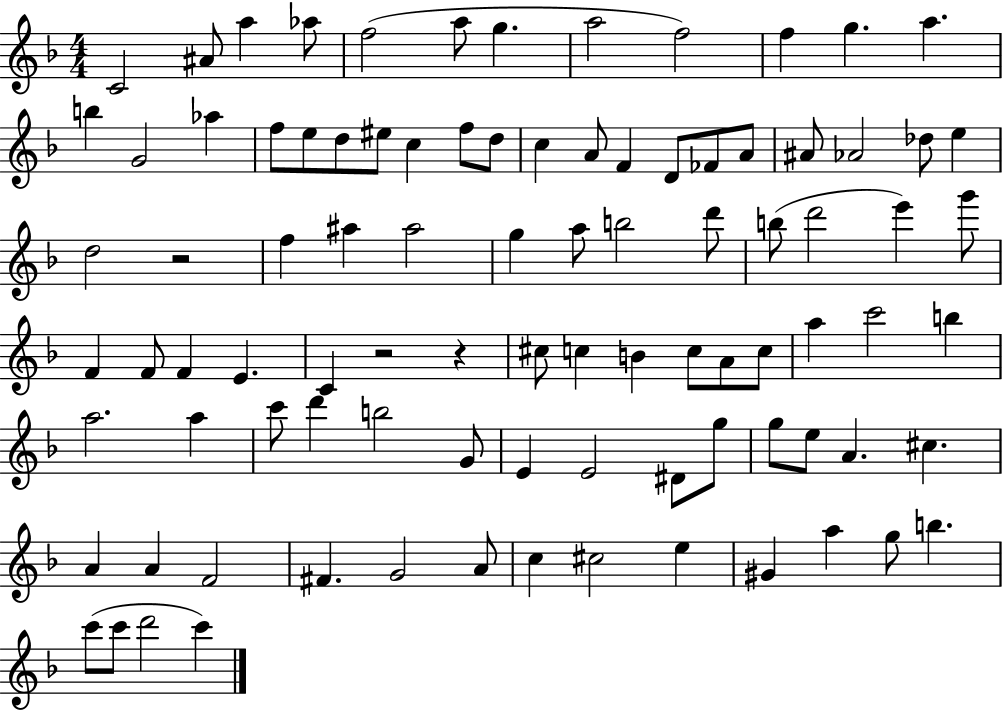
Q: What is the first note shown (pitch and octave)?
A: C4